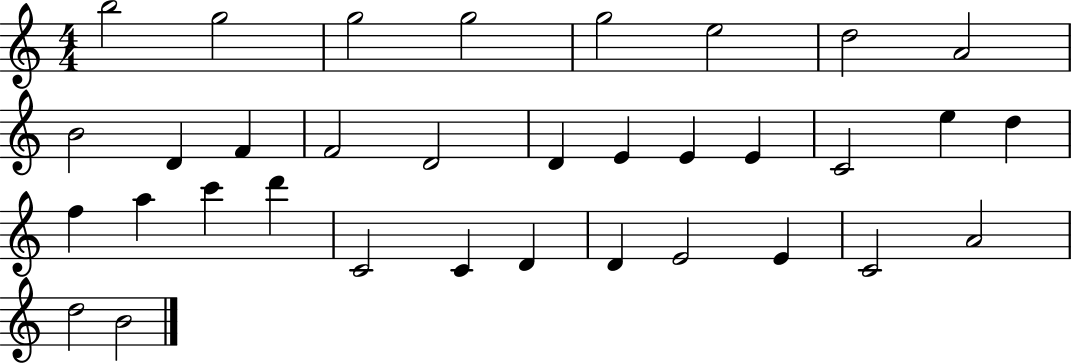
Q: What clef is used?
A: treble